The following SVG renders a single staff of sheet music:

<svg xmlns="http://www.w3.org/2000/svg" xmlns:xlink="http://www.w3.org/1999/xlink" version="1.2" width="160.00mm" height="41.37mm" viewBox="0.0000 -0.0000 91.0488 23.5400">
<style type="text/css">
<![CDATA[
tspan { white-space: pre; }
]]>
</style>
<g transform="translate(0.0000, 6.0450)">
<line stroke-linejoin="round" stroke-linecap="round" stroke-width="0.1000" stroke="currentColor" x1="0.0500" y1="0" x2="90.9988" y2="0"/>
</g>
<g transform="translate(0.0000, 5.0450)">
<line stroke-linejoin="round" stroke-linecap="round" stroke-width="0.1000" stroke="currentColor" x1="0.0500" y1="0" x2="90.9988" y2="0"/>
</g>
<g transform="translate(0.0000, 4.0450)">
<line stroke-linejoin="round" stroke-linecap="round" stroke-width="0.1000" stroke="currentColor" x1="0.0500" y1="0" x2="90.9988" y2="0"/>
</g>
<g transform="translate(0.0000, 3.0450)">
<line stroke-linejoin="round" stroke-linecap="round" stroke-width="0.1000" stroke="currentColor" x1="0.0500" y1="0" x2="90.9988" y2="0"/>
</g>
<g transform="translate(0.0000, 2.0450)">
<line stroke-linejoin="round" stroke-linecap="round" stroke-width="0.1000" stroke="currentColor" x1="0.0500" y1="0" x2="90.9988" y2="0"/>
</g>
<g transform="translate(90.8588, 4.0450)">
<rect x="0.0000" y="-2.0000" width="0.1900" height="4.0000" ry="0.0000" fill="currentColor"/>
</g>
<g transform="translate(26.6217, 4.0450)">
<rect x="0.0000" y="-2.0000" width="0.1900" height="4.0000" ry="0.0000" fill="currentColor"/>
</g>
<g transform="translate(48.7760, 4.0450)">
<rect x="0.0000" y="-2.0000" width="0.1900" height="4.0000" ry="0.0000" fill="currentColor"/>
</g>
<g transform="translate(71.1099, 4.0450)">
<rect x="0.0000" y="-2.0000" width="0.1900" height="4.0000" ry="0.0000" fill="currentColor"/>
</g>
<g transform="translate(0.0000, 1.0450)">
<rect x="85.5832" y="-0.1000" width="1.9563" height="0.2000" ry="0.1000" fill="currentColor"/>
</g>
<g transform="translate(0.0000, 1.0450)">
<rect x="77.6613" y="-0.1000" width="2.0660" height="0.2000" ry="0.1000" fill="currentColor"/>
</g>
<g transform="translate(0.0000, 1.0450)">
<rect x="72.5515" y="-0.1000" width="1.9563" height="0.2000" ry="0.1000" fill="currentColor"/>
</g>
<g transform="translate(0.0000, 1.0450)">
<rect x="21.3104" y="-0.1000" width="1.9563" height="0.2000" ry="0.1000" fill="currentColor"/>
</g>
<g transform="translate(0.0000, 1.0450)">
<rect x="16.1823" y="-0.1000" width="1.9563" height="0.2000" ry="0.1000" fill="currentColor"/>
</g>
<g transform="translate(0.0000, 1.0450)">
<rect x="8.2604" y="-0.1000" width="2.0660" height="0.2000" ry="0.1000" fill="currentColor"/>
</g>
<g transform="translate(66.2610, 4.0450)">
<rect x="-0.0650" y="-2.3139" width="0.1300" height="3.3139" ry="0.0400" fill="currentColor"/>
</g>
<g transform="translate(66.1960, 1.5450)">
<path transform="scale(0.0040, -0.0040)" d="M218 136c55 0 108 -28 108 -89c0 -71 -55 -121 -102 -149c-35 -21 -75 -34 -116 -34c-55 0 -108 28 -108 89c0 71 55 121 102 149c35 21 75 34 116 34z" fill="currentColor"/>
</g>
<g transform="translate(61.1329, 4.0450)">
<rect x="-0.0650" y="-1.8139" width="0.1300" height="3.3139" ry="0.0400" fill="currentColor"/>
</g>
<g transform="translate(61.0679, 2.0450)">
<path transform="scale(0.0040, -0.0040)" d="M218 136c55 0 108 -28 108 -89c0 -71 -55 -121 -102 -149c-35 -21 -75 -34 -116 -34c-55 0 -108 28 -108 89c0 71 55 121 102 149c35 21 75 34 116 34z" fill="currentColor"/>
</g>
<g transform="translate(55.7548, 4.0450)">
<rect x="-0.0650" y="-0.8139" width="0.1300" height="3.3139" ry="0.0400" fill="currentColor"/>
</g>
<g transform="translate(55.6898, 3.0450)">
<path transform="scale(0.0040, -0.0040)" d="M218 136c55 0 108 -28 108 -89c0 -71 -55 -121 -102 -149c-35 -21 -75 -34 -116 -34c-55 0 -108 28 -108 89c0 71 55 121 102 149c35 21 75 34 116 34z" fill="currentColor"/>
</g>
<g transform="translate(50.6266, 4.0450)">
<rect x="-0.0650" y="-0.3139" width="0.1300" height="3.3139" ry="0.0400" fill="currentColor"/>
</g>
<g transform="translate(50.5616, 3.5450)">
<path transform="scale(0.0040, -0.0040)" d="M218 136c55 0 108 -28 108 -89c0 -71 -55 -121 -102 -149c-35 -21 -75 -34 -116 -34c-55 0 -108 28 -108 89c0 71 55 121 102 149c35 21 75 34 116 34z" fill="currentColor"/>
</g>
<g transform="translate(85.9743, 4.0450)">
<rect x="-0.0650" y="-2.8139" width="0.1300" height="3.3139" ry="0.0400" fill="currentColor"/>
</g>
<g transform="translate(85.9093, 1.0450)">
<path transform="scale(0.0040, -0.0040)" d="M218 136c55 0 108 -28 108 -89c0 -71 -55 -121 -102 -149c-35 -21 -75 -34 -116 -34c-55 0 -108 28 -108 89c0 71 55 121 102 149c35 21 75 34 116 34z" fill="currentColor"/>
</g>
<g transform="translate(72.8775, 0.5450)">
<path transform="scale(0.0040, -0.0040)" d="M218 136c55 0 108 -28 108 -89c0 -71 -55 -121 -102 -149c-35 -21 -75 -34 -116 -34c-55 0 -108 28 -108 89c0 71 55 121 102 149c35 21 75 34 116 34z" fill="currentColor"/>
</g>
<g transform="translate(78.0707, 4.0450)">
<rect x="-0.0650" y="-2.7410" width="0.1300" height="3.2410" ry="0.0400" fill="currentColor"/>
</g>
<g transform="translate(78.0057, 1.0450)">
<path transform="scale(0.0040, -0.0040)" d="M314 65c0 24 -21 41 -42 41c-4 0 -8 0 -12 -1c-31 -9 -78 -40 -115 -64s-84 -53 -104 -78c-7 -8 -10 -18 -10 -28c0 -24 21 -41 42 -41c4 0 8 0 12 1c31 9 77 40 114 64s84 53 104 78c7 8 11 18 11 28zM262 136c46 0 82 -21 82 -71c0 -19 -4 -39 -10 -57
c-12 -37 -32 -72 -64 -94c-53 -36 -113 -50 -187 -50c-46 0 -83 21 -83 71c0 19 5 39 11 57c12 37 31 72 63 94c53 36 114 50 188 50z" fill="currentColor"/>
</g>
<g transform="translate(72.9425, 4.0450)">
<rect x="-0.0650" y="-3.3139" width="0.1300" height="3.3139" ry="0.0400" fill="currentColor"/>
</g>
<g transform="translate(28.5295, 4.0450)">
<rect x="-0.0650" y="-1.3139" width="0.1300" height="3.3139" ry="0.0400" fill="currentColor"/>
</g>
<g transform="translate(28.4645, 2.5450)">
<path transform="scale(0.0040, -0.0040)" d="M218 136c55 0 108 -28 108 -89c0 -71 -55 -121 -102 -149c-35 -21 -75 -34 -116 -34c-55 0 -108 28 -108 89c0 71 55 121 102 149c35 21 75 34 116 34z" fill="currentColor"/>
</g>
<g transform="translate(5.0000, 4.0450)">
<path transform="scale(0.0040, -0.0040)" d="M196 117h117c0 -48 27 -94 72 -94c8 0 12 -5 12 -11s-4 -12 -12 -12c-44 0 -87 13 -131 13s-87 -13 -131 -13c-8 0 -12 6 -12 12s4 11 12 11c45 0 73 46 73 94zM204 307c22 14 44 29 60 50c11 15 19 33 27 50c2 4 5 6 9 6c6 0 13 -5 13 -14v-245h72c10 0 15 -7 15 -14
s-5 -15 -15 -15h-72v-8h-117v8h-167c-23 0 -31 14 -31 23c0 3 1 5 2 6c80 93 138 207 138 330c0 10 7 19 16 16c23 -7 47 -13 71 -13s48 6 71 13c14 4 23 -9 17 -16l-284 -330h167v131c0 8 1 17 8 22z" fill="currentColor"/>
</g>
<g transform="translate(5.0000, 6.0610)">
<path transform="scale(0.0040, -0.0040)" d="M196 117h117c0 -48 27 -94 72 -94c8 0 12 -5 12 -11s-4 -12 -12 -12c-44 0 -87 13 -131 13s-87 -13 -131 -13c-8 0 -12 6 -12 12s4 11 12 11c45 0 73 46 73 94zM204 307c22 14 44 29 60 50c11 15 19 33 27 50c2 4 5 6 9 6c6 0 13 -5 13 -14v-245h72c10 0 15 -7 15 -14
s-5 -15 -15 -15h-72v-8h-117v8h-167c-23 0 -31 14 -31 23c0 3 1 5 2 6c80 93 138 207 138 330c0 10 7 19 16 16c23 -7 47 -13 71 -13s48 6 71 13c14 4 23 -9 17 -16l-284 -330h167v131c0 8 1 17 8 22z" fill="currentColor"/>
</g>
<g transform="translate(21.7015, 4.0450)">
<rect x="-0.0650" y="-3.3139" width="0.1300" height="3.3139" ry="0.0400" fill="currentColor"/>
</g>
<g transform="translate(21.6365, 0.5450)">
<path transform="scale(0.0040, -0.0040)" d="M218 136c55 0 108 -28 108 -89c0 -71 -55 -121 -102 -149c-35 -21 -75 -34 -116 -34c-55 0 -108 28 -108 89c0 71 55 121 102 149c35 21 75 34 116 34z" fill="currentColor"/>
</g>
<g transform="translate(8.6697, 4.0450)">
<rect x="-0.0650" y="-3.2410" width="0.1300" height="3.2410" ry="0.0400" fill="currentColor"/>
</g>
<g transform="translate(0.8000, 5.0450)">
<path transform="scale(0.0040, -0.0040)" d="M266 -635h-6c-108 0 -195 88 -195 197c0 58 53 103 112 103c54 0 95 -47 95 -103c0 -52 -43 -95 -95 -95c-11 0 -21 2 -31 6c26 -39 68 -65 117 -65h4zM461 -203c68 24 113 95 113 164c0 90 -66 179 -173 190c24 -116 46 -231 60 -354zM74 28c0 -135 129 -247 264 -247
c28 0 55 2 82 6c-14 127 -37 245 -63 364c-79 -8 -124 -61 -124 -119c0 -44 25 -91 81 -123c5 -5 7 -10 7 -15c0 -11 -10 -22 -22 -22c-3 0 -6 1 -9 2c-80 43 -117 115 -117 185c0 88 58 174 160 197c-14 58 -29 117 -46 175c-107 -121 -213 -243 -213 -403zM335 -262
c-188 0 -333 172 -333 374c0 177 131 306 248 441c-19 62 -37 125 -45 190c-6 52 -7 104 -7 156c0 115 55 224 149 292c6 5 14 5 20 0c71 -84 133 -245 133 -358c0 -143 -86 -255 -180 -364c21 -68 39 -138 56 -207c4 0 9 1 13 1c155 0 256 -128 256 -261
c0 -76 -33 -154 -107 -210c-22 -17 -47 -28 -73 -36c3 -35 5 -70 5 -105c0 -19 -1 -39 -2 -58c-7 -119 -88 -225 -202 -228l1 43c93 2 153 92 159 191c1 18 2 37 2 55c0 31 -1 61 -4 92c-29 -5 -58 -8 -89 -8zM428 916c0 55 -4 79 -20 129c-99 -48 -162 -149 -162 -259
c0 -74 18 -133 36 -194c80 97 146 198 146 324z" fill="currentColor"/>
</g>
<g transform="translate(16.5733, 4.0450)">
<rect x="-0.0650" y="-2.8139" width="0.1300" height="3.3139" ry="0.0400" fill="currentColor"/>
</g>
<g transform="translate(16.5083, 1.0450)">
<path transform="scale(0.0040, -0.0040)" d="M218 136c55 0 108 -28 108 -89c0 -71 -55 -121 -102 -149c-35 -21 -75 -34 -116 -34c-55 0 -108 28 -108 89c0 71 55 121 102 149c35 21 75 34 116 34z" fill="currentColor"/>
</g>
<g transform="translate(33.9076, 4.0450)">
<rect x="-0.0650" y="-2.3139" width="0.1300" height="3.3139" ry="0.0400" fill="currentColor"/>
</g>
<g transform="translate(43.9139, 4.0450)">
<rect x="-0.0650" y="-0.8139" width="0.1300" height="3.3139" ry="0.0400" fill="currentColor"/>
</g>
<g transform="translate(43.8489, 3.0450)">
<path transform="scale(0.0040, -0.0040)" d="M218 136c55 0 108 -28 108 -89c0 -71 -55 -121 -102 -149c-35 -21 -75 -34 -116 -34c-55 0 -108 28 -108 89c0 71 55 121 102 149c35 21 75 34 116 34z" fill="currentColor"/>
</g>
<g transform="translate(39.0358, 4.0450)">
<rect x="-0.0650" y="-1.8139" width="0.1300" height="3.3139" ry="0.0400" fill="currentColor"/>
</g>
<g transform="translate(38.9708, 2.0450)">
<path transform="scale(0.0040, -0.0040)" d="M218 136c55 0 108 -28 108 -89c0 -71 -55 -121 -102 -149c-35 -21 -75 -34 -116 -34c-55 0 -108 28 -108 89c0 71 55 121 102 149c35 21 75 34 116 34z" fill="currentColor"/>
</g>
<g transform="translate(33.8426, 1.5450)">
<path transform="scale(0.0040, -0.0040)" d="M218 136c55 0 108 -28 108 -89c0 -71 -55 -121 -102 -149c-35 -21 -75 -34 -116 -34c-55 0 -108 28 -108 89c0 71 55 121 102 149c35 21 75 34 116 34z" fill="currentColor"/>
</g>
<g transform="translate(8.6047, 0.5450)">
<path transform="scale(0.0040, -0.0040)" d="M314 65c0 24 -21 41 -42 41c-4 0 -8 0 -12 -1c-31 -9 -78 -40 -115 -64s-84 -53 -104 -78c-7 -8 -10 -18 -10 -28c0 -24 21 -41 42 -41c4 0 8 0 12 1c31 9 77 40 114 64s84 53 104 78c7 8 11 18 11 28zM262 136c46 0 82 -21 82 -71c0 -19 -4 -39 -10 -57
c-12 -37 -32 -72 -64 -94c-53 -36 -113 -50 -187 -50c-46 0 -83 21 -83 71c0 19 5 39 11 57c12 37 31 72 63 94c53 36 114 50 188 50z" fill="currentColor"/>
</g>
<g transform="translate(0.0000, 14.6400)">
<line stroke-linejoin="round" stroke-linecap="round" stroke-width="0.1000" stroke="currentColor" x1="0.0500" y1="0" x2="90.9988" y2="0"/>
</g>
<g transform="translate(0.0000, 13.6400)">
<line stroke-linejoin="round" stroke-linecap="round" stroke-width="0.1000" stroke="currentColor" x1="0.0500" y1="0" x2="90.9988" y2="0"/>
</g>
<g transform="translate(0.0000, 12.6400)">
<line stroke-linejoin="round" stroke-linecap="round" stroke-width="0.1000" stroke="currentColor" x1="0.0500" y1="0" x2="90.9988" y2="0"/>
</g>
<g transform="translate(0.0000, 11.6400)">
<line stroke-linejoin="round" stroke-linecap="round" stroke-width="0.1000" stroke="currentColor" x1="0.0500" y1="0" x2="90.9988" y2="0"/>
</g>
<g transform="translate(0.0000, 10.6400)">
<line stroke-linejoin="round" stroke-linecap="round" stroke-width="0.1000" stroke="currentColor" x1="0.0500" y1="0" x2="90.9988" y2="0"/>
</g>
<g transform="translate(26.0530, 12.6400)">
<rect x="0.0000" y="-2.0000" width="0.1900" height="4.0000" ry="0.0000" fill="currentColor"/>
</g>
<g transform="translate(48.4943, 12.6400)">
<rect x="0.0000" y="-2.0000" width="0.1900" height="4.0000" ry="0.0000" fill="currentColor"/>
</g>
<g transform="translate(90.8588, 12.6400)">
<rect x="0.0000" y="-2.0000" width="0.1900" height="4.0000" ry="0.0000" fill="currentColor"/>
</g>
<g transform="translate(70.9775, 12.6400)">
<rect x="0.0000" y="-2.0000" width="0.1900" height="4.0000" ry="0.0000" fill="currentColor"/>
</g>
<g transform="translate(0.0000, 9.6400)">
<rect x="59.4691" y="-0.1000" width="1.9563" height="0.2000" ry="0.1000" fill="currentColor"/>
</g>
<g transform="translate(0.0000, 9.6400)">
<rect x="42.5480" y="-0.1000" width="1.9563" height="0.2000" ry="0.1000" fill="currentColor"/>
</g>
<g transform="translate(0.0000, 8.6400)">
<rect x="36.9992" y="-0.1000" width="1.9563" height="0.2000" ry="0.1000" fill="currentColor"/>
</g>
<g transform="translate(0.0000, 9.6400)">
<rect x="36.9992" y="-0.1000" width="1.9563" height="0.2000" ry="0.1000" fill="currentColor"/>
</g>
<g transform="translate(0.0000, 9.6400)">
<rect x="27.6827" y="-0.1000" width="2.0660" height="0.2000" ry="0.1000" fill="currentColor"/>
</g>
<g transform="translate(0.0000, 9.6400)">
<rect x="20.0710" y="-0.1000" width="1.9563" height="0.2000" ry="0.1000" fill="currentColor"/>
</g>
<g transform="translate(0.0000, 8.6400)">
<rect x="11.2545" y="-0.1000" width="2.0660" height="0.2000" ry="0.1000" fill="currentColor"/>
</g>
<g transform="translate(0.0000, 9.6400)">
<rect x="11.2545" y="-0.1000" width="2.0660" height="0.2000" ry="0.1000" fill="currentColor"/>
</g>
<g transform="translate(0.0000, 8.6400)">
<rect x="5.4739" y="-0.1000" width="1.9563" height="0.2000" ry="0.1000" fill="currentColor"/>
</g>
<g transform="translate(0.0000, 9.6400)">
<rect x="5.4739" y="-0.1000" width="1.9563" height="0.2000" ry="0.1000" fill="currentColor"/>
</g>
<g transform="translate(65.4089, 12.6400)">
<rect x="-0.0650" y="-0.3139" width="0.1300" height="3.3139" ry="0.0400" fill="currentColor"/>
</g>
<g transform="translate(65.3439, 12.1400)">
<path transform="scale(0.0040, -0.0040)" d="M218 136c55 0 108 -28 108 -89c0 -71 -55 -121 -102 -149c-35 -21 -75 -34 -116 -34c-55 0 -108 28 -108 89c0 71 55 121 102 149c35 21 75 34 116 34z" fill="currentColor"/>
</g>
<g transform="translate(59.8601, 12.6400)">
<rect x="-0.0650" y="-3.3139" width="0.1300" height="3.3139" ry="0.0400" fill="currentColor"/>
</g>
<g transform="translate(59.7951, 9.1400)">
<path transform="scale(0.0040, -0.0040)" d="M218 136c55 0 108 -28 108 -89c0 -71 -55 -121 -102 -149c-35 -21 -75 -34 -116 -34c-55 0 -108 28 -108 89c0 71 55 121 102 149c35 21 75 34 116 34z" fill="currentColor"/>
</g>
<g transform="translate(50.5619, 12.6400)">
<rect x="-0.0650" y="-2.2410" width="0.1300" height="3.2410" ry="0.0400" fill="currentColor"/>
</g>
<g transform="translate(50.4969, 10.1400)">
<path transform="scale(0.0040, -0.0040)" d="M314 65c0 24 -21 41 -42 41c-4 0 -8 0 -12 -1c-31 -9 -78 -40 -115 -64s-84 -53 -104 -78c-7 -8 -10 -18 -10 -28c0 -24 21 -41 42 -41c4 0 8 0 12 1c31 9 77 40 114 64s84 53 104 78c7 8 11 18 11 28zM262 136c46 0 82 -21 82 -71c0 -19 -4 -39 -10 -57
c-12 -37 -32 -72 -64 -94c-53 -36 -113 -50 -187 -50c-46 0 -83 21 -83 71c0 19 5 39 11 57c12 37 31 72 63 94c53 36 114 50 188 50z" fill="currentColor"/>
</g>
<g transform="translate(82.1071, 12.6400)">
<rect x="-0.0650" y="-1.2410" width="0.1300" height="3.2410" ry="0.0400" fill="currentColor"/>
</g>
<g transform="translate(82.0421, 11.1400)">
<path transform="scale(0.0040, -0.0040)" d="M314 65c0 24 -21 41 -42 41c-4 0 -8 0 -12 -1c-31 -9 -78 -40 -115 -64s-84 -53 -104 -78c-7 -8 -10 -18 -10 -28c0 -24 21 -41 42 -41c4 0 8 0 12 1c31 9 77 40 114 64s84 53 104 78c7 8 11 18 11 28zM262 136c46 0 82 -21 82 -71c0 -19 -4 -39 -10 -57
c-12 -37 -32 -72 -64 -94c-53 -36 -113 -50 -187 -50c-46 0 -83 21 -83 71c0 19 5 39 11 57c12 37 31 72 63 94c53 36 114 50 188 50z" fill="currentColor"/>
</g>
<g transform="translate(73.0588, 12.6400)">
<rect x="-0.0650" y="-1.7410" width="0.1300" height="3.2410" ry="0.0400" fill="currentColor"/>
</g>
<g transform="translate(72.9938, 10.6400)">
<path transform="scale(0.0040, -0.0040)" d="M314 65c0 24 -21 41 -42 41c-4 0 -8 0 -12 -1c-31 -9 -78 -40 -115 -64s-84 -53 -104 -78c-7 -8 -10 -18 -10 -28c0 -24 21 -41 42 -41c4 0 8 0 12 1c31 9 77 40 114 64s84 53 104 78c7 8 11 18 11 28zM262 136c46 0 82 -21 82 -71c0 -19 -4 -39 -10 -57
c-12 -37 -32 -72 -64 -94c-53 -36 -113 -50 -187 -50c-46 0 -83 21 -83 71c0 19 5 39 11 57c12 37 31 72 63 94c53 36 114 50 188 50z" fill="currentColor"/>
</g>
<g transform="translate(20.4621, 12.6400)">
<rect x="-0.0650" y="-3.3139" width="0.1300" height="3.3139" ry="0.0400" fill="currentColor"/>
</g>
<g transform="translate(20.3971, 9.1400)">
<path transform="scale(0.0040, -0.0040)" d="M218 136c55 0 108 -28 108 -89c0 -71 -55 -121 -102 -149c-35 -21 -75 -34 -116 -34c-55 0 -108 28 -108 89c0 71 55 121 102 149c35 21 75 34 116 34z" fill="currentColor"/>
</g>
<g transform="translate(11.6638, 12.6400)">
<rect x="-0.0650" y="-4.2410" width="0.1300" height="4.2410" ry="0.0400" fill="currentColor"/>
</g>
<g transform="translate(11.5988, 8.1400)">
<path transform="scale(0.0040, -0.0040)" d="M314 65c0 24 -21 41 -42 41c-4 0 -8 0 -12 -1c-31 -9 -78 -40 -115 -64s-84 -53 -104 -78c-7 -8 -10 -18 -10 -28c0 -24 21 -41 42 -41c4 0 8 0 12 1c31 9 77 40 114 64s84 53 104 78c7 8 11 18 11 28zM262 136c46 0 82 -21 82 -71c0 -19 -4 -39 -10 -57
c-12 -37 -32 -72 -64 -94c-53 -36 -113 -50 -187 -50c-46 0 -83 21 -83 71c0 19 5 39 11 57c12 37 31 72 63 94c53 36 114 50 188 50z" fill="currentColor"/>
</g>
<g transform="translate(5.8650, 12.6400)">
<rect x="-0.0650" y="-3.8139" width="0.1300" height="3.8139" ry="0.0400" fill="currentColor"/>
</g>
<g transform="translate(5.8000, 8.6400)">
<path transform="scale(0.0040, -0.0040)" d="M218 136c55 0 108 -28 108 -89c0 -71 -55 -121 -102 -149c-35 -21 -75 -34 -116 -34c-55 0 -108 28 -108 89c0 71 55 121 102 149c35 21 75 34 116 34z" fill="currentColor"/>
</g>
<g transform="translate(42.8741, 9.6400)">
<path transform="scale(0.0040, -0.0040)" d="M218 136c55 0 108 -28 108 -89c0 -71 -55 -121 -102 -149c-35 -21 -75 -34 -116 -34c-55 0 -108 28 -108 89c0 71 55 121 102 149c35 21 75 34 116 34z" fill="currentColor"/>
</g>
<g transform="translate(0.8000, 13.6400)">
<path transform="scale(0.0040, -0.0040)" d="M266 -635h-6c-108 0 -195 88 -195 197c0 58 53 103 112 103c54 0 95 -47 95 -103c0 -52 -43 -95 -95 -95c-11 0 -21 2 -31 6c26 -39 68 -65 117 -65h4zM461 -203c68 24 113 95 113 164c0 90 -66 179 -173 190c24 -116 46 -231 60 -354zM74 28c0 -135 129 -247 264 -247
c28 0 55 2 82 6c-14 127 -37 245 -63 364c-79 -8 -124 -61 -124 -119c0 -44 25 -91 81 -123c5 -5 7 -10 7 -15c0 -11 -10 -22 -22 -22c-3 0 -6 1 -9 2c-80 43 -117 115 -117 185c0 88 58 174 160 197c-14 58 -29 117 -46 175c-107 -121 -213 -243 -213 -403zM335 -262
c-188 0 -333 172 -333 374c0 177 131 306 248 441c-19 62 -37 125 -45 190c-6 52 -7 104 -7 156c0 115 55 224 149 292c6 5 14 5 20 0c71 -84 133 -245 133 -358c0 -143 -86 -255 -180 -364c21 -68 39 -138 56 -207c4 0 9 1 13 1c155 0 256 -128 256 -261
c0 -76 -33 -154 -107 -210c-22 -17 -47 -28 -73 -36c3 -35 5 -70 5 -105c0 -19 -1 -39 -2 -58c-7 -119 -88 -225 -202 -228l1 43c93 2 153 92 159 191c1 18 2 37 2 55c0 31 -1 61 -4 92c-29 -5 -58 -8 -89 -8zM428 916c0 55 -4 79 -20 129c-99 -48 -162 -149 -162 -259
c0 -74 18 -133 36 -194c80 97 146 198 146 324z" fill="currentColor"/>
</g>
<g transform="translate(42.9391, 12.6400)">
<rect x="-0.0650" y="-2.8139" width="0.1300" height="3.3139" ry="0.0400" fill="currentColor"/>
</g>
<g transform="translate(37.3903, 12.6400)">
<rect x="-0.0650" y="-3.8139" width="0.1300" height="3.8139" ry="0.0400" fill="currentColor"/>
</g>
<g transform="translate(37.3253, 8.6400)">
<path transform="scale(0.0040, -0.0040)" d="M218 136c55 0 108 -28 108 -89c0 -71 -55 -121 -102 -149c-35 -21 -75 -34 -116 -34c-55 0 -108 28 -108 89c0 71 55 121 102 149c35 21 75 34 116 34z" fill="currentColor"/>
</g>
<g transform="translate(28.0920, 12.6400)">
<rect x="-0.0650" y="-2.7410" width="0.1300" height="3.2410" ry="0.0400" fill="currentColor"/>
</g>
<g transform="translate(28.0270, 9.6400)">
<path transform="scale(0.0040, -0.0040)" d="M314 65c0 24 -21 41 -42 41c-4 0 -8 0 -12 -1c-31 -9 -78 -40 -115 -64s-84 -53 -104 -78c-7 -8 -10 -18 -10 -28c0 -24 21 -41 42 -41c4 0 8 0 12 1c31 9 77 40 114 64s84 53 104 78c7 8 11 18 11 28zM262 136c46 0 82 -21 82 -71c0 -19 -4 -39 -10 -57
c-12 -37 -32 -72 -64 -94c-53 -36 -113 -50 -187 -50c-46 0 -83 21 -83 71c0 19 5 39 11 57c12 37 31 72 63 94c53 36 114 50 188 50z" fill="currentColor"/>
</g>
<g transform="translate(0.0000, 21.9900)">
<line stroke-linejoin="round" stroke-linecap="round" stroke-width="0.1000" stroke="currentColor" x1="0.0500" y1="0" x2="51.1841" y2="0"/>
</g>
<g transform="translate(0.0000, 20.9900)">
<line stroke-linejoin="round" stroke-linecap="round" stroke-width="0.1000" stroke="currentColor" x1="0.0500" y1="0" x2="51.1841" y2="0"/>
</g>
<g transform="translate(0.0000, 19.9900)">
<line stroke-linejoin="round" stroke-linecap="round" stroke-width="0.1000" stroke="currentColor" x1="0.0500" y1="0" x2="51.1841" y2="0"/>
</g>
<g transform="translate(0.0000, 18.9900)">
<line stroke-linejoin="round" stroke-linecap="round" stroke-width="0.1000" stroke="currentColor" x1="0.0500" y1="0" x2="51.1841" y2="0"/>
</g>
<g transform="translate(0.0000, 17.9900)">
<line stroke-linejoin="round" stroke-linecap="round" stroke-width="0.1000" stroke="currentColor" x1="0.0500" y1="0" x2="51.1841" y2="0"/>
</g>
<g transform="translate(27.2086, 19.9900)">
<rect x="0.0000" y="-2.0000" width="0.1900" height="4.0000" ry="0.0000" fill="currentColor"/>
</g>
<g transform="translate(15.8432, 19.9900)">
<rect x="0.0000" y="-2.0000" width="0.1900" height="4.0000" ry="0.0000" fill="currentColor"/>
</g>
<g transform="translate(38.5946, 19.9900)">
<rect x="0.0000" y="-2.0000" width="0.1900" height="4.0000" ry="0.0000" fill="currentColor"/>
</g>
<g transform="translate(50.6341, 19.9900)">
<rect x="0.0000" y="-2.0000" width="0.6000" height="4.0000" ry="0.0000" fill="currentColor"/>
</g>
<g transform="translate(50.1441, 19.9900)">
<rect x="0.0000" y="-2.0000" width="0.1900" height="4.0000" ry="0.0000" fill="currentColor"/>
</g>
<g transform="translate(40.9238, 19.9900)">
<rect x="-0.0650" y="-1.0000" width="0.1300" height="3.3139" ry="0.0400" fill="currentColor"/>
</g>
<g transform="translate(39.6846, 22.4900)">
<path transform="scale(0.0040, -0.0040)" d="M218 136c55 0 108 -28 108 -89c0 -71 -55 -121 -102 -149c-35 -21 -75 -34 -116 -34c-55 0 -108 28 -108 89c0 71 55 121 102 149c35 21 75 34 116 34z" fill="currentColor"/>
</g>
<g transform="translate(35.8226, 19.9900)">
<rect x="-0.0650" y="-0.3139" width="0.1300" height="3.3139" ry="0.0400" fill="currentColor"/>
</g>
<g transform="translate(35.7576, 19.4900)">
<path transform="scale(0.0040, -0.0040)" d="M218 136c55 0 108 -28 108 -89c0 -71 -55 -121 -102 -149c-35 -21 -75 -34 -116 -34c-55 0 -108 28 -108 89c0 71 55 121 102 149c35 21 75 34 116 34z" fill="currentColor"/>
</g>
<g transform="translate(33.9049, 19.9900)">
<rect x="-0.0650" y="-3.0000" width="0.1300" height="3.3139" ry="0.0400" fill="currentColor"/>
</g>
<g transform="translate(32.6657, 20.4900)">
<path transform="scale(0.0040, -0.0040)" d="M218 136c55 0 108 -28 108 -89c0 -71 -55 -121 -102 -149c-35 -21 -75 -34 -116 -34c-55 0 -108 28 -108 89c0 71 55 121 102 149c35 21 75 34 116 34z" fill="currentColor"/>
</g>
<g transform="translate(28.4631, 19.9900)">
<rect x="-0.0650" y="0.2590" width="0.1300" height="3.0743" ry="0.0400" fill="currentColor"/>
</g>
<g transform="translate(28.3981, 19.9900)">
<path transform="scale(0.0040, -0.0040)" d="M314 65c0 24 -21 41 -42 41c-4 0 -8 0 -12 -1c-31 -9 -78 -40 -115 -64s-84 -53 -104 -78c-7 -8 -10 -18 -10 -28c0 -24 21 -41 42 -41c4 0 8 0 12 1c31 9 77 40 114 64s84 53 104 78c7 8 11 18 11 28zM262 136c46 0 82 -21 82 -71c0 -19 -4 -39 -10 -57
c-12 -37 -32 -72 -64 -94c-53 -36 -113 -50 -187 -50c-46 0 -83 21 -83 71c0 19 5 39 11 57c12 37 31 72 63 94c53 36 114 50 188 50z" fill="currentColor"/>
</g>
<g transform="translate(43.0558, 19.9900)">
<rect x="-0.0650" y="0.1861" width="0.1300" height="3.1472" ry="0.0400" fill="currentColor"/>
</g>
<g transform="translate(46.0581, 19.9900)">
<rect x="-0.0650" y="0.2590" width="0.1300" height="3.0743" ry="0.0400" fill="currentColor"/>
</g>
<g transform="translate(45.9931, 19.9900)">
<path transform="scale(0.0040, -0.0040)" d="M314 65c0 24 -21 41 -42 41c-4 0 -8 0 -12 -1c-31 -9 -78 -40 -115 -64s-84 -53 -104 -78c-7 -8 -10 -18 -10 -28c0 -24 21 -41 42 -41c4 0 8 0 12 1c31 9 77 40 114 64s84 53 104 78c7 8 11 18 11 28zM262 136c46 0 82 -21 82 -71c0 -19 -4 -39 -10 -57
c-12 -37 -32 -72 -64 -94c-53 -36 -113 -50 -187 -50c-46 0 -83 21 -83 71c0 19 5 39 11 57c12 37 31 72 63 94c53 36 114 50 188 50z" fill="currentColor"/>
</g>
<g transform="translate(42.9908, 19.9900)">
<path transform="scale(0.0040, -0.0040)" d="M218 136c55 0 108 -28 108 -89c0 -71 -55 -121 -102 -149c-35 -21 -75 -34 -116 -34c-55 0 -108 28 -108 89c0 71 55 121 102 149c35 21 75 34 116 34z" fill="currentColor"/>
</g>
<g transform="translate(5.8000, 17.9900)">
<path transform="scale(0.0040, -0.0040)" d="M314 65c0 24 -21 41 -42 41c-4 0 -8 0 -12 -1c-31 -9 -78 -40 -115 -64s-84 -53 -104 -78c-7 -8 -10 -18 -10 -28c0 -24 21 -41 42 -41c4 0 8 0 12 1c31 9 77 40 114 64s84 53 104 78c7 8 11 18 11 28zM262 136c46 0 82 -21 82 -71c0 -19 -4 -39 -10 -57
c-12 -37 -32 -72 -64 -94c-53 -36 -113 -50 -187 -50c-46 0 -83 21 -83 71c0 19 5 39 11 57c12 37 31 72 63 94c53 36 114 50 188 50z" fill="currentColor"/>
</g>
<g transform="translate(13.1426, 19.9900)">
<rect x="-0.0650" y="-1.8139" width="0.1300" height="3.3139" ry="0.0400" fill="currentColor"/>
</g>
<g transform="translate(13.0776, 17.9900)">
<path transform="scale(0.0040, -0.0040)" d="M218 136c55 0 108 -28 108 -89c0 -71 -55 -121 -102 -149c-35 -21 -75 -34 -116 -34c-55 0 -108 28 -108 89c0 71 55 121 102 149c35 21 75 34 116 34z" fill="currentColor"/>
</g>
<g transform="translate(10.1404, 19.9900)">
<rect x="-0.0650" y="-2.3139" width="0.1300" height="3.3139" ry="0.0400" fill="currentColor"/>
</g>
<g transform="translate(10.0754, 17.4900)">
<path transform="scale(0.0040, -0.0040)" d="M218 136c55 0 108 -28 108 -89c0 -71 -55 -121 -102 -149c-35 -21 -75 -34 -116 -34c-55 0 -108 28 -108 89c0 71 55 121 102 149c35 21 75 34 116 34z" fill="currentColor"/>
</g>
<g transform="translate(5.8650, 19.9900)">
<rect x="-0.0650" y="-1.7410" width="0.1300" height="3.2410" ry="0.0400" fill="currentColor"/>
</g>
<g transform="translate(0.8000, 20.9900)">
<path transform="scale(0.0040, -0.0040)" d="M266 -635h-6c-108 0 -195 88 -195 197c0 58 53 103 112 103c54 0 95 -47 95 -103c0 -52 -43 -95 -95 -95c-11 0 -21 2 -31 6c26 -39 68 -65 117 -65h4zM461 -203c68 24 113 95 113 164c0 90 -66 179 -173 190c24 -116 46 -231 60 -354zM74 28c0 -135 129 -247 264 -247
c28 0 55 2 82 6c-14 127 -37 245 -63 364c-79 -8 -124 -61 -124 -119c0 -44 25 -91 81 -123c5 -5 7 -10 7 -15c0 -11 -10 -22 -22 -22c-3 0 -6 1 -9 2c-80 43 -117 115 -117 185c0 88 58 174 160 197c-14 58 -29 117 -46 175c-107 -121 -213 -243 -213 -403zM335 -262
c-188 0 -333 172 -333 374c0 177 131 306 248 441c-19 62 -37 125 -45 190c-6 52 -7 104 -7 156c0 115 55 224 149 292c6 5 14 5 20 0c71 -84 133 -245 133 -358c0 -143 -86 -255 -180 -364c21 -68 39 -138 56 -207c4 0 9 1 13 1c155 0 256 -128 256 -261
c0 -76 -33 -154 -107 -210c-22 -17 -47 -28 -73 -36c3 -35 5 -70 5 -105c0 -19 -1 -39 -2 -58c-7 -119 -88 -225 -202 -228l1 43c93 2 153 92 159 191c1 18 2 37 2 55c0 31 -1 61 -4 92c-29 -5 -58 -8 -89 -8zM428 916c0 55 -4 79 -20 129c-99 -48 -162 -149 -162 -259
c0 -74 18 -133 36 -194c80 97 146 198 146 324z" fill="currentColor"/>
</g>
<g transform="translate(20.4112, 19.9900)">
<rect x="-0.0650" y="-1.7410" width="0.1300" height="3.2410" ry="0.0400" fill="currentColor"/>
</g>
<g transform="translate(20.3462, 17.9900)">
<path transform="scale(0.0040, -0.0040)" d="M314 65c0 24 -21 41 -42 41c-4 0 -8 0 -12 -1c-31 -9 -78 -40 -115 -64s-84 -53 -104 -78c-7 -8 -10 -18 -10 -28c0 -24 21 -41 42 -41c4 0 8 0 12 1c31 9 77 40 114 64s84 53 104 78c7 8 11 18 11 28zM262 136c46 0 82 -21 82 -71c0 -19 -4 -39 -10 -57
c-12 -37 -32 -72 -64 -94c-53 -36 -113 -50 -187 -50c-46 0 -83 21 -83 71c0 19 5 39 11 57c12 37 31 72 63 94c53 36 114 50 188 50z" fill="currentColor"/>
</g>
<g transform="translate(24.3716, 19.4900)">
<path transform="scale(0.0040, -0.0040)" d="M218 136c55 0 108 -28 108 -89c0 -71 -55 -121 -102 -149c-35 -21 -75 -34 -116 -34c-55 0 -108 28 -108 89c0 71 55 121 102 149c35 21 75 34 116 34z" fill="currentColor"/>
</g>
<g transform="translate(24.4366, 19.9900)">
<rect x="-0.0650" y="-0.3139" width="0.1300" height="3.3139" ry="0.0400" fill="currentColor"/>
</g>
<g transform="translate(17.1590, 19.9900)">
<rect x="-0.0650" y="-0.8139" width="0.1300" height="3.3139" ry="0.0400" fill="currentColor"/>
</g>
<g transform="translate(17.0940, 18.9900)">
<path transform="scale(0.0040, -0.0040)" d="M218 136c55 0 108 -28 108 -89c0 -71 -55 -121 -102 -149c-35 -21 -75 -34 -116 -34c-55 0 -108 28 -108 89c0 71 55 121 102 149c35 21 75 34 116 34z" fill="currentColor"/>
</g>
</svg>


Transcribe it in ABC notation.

X:1
T:
M:4/4
L:1/8
K:C
b4 a2 b2 | e2 g2 f2 d2 | c2 d2 f2 g2 | b2 a4 a2 |
c'2 d'4 b2 | a4 c'2 a2 | g4 b2 c2 | f4 e4 |
f4 g2 f2 | d2 f4 c2 | B4 A2 c2 | D2 B2 B4 |]